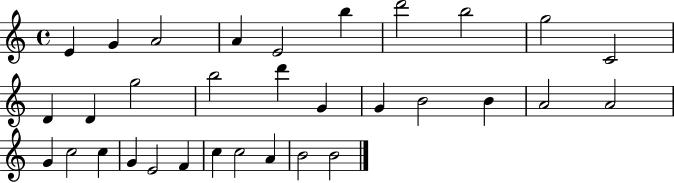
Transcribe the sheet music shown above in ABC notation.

X:1
T:
M:C
L:1/8
K:C
E2 G2 A4 | A2 E4 b2 | d'4 b4 | g4 C4 |
D2 D2 g4 | b4 d'2 G2 | G2 B4 B2 | A4 A4 |
G2 c4 c2 | G2 E4 F2 | c2 c4 A2 | B4 B4 |]